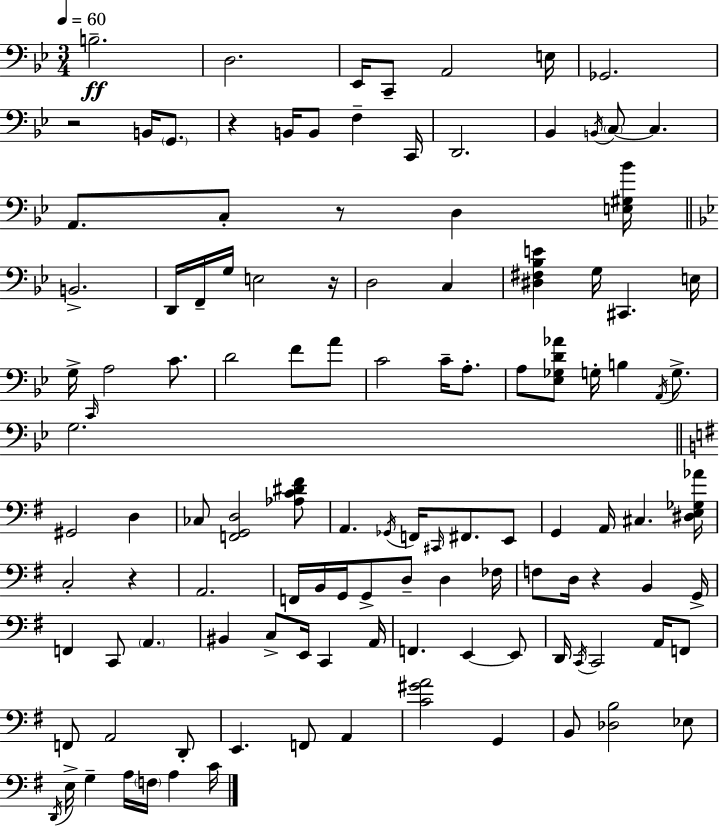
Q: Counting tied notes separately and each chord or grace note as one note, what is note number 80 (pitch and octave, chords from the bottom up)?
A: C2